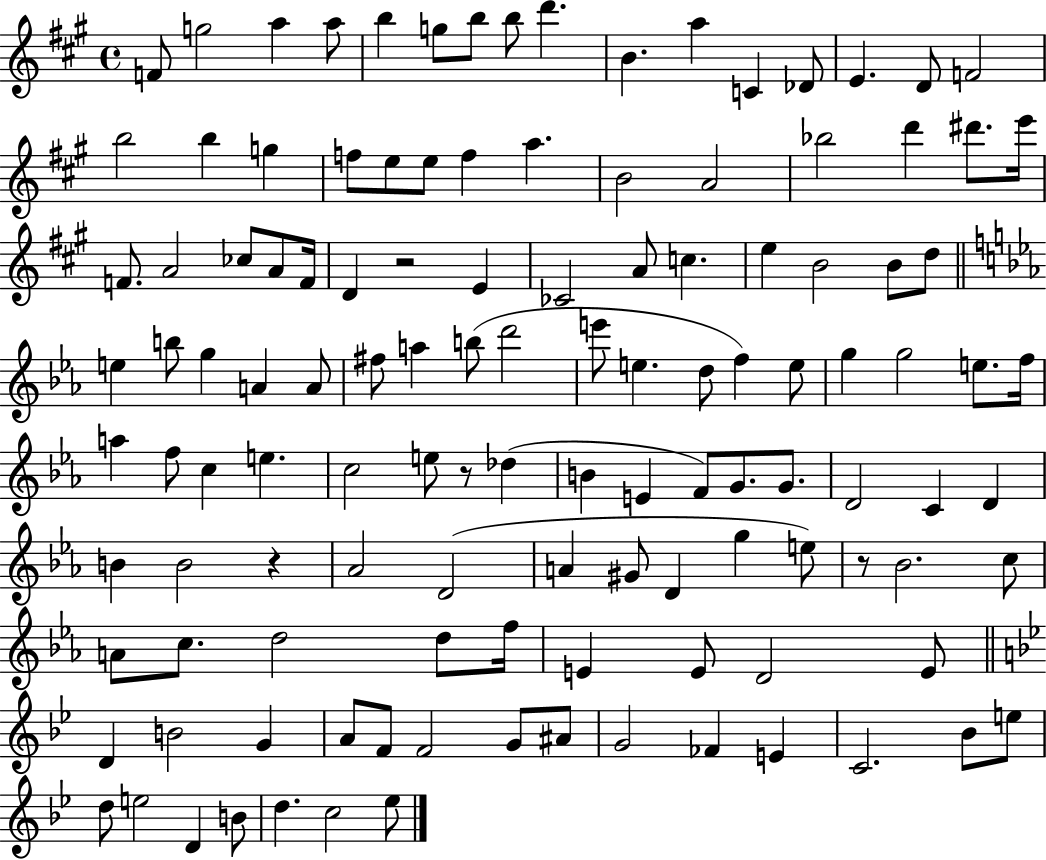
F4/e G5/h A5/q A5/e B5/q G5/e B5/e B5/e D6/q. B4/q. A5/q C4/q Db4/e E4/q. D4/e F4/h B5/h B5/q G5/q F5/e E5/e E5/e F5/q A5/q. B4/h A4/h Bb5/h D6/q D#6/e. E6/s F4/e. A4/h Cb5/e A4/e F4/s D4/q R/h E4/q Cb4/h A4/e C5/q. E5/q B4/h B4/e D5/e E5/q B5/e G5/q A4/q A4/e F#5/e A5/q B5/e D6/h E6/e E5/q. D5/e F5/q E5/e G5/q G5/h E5/e. F5/s A5/q F5/e C5/q E5/q. C5/h E5/e R/e Db5/q B4/q E4/q F4/e G4/e. G4/e. D4/h C4/q D4/q B4/q B4/h R/q Ab4/h D4/h A4/q G#4/e D4/q G5/q E5/e R/e Bb4/h. C5/e A4/e C5/e. D5/h D5/e F5/s E4/q E4/e D4/h E4/e D4/q B4/h G4/q A4/e F4/e F4/h G4/e A#4/e G4/h Fb4/q E4/q C4/h. Bb4/e E5/e D5/e E5/h D4/q B4/e D5/q. C5/h Eb5/e